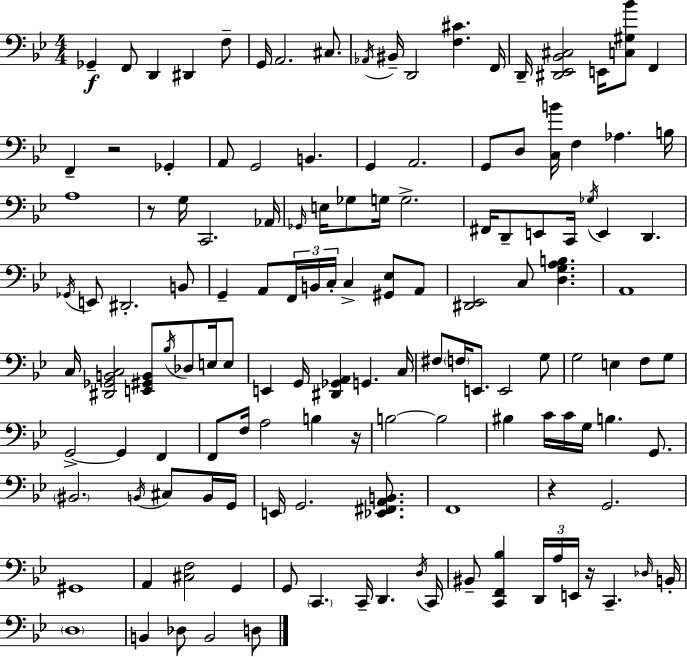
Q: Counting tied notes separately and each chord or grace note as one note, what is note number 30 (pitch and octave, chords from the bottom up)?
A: Ab3